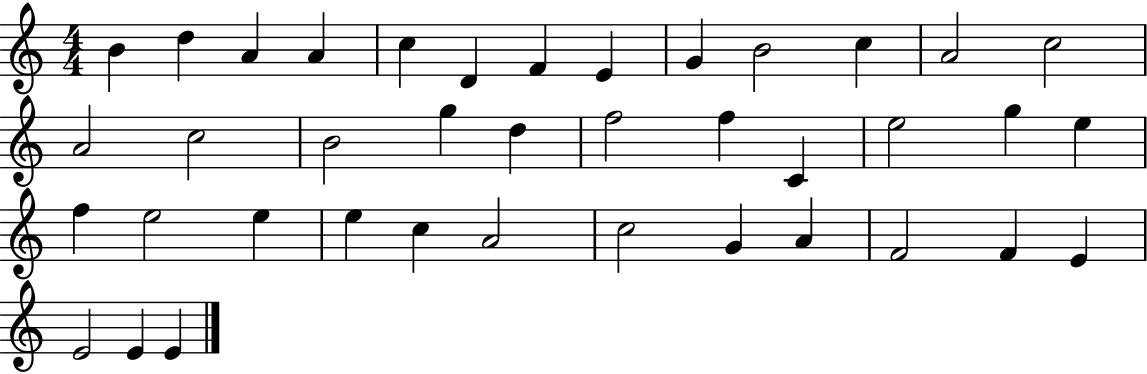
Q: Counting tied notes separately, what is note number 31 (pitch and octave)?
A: C5